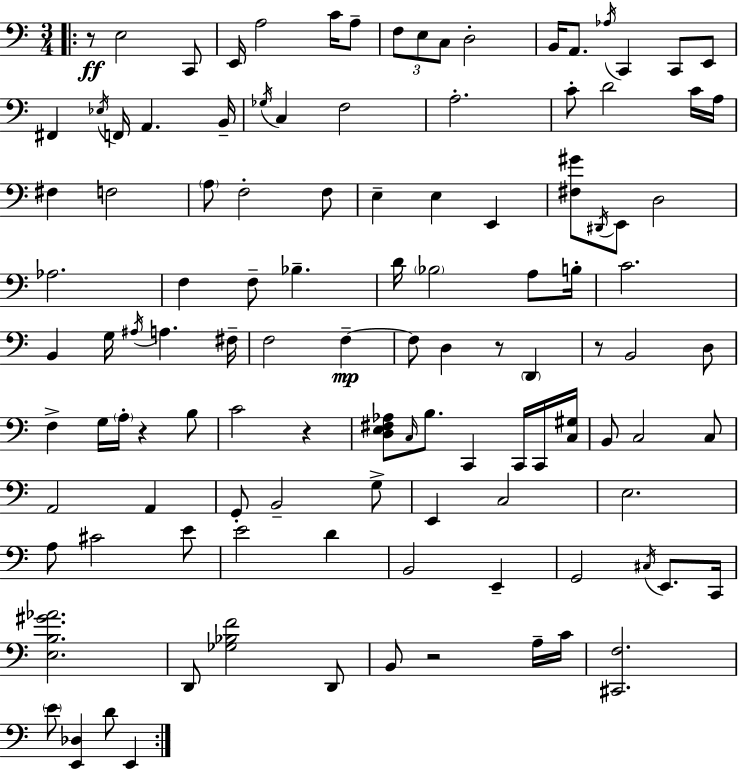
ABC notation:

X:1
T:
M:3/4
L:1/8
K:Am clef=bass
|: !ff!z E,4 C,, | E,,/2 A,4 C/2 !tenuto!A, | (3F, E, C, .D,4 | B,,/2 A,,3/2 {/_A,/2} C,,2 C,, E,, |
^F,,2 {/_E,/2} =F,,/2 A,,3 !tenuto!B,,/2 | {/_G,/2} C,2 F,4 | .A,6 | .C D4 C/2 A,/2 |
^F,2 =F,4 | A, .F,4 F, | !tenuto!E,2 E,2 E,,2 | [^F,^G] {/^D,,/2} E,, =D,4 |
_A,6 | F,2 !tenuto!F, !tenuto!_B,3 | D/2 _B,4 A, .=B,/2 | C6 |
B,,2 G,/2 {/^A,/2} =A,3 !tenuto!^F,/2 | F,4 !mp!!tenuto!F,2- | F, D,2 z D,,2 | z B,,4 D, |
!accent!F,2 G,/2 .A,/2 z2 B, | C4 z2 | [D,E,^F,_A,] {C,/2} B,3/2 C,,2 C,,/2 C,,/2 [C,^G,]/2 | B,, C,4 C, |
A,,4 A,,2 | .G,, !tenuto!B,,4 !accent!G, | E,,2 C,4 | E,6 |
A, ^C4 E | E4 D2 | B,,4 !tenuto!E,,2 | G,,4 {/^C,/2} E,,3/2 =C,,/2 |
[E,B,^G_A]6 | D,, [_G,_B,F]4 D,, | B,, z4 !tenuto!A,/2 C/2 | [^C,,F,]6 |
E [E,,_D,]2 =D E,,2 :|